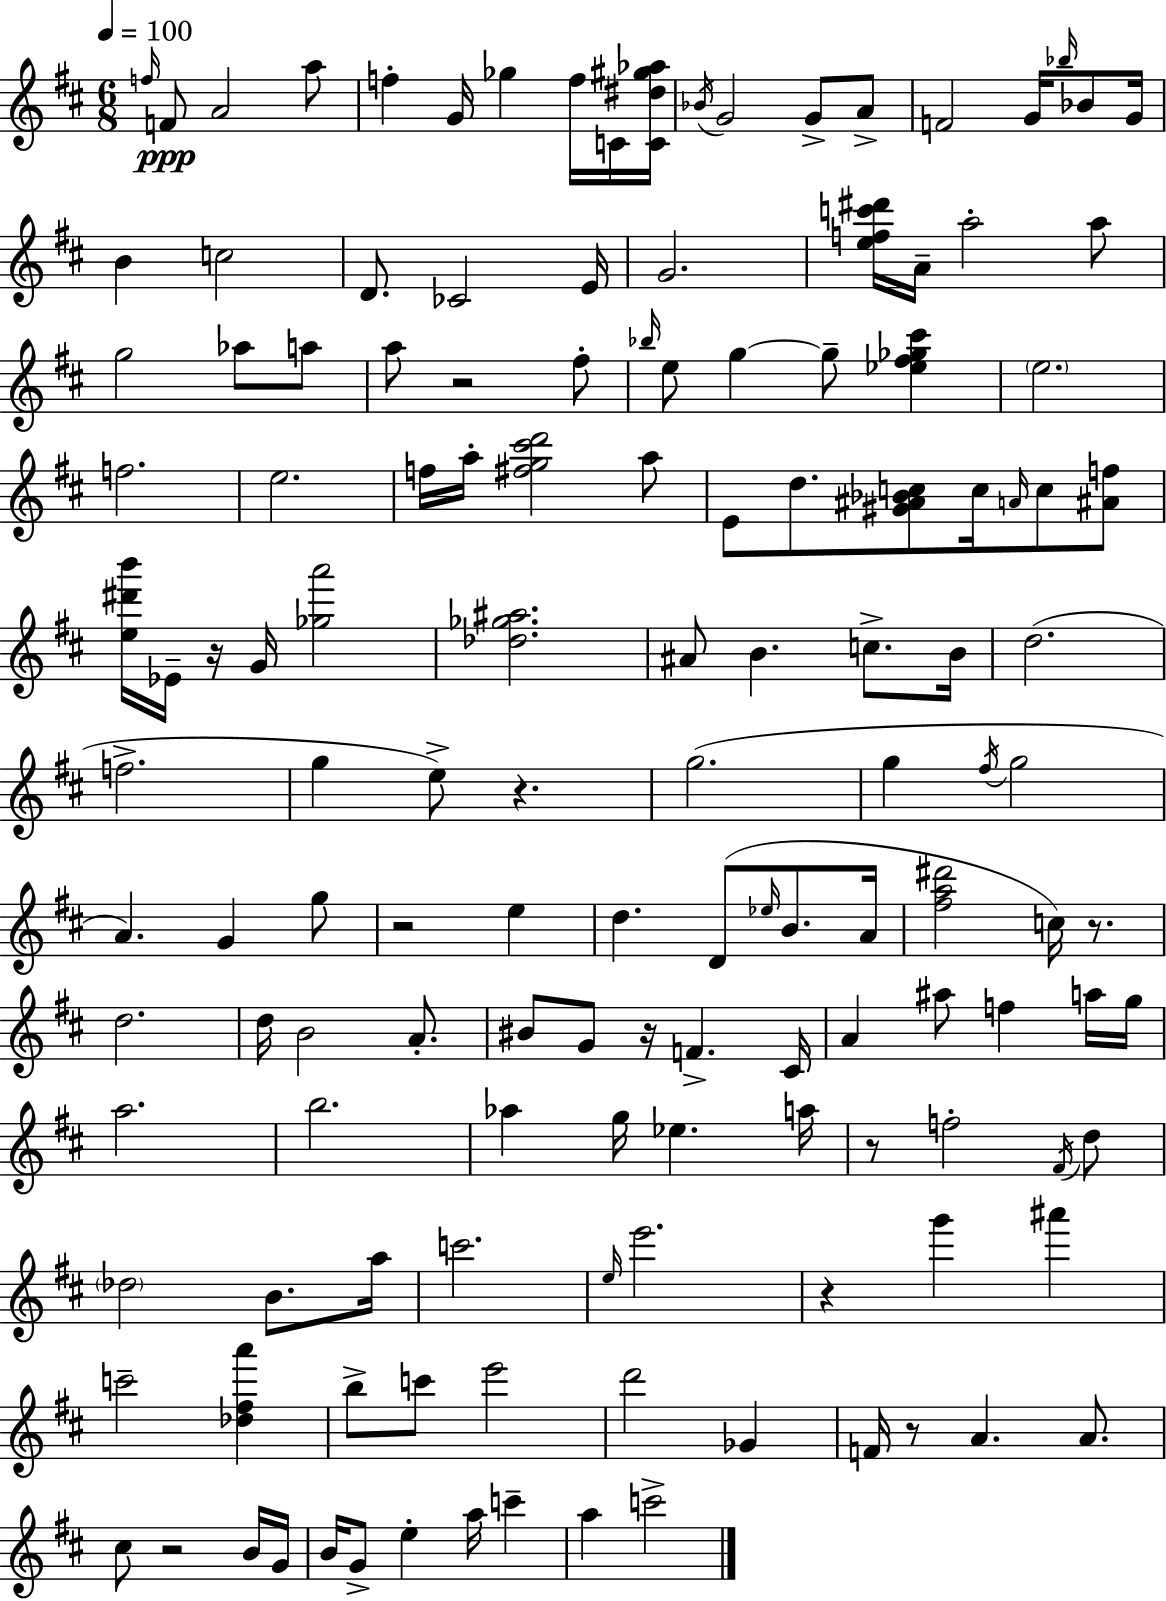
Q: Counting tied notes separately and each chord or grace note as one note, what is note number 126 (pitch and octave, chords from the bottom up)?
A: G4